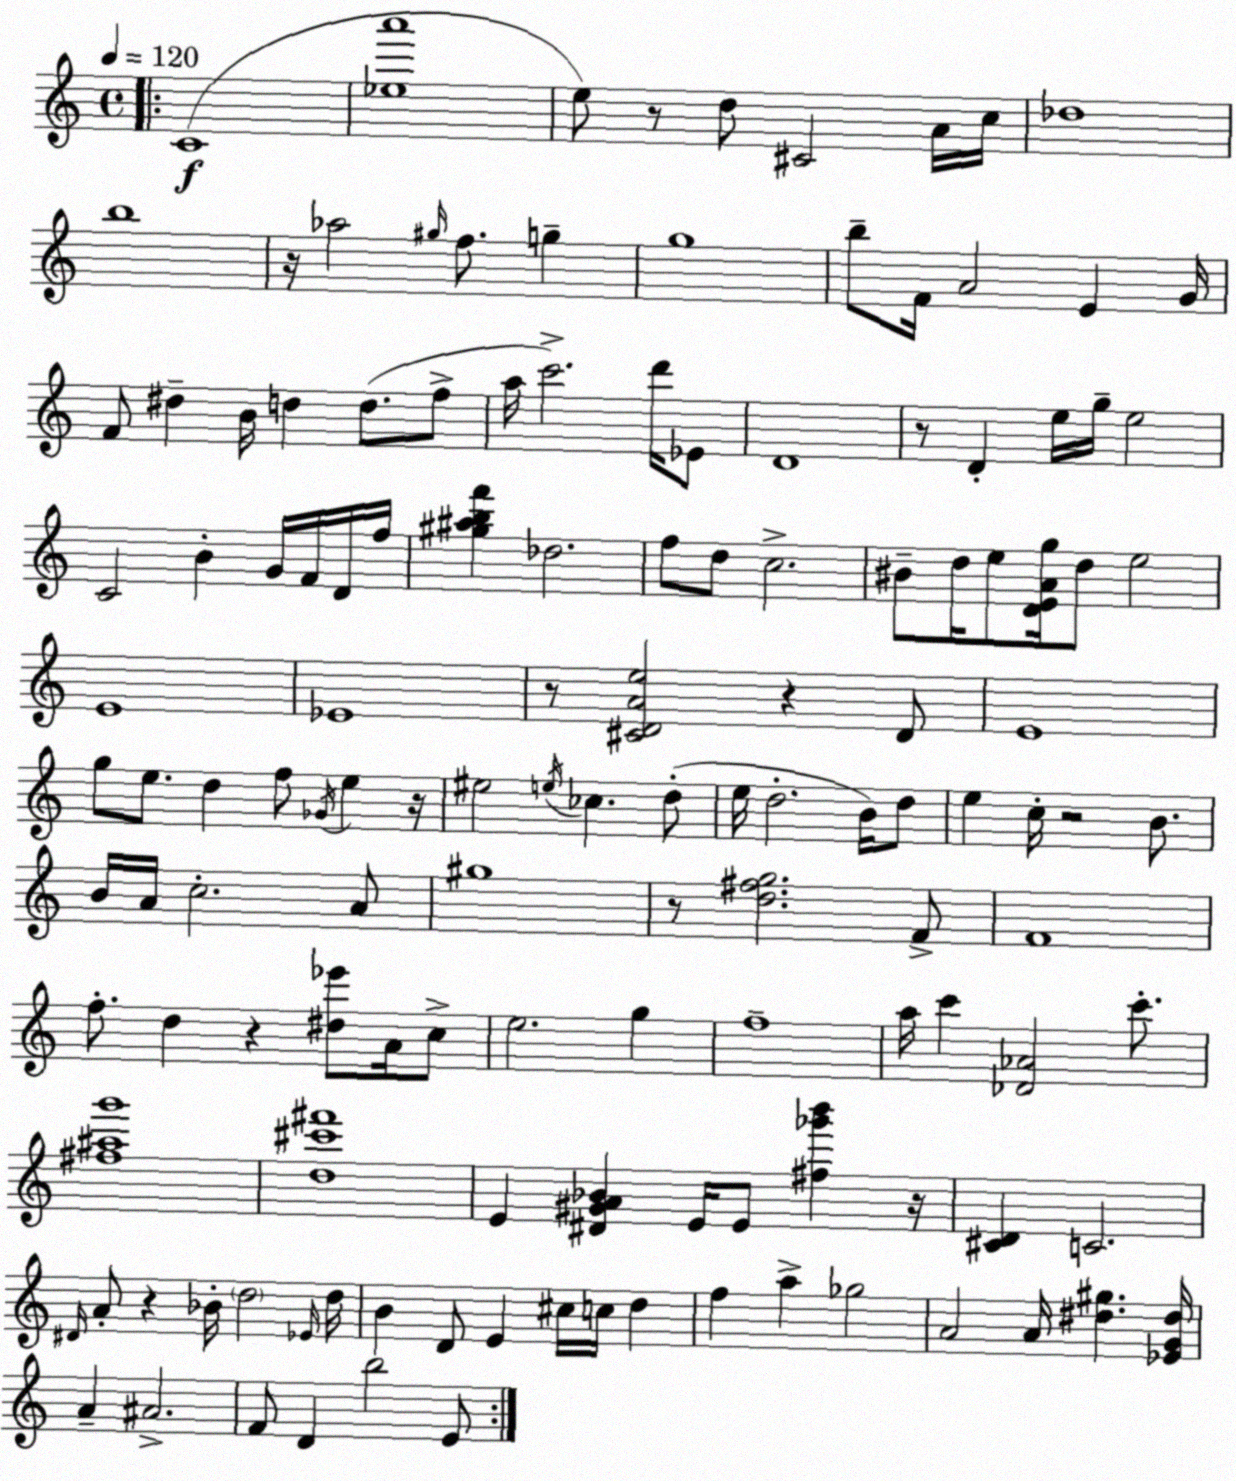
X:1
T:
M:C
L:1/8
Q:1/4=120
K:C
|: (!f!C8 | [_ea']8 | e) z d ^C4 A/2 =c/2 | _d8 |
b8 | z/2 _a4 {^g/2} f3/2 !tenuto!=g2 | g8 | !tenuto!b F/2 A4 E2 G/2 |
F !tenuto!^d2 B/2 =d2 (=d3/2 !accent!f | a/2 !accent!c'6) d'/2 _E | D8 | z .D2 e/2 !tenuto!g/2 e4 |
C4 .B2 G/2 F/2 D/2 f/2 | [^g^abf']2 _d6 | f d !accent!c6 | !tenuto!^B d/2 e [DEAg]/2 d e4 |
E8 | _E8 | z [^CDAe]4 z2 D | E8 |
g e3/2 d2 f {/_G/2} e2 z/2 | ^e4 {/=e/2} _c3 (.d | e/2 .d6 B/2) d | e2 .c/2 z4 B3/2 |
B/2 A/2 .c6 A | ^g8 | z [d^fg]6 !accent!=F | F8 |
.f3/2 d2 z2 [^d_e'] A/2 !accent!c | e6 g2 | !tenuto!f8 | a/2 c'2 [_D_A]4 .c'3/2 |
[^f^ag']8 | [d^c'^f']8 | E2 [^D^GA_B]2 E/2 E [^f_g'=b']2 z/2 | [^CD]2 =C6 |
{^D/2} .A z2 ._B/2 =d4 {_E/2} =d/2 | B2 D E2 ^c/2 =c/2 d2 | f2 !accent!a2 _g4 | A4 A/2 [^d^g]3 [_E=G^d]/2 |
!tenuto!A2 !accent!^A6 | F D2 b4 E :|